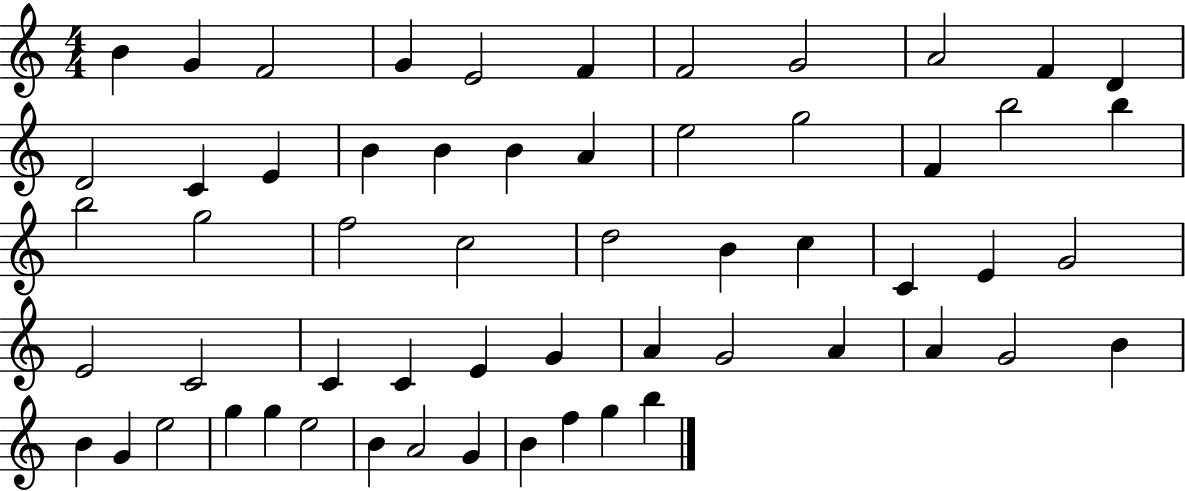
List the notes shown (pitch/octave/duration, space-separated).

B4/q G4/q F4/h G4/q E4/h F4/q F4/h G4/h A4/h F4/q D4/q D4/h C4/q E4/q B4/q B4/q B4/q A4/q E5/h G5/h F4/q B5/h B5/q B5/h G5/h F5/h C5/h D5/h B4/q C5/q C4/q E4/q G4/h E4/h C4/h C4/q C4/q E4/q G4/q A4/q G4/h A4/q A4/q G4/h B4/q B4/q G4/q E5/h G5/q G5/q E5/h B4/q A4/h G4/q B4/q F5/q G5/q B5/q